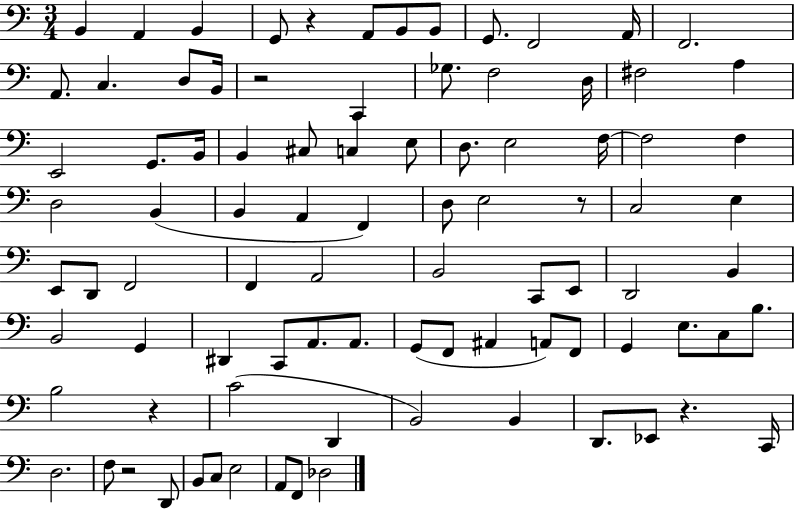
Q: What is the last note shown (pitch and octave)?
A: Db3